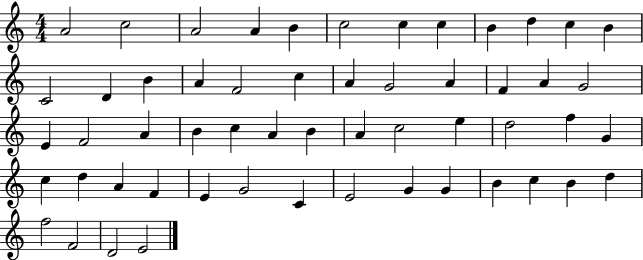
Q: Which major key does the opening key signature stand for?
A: C major